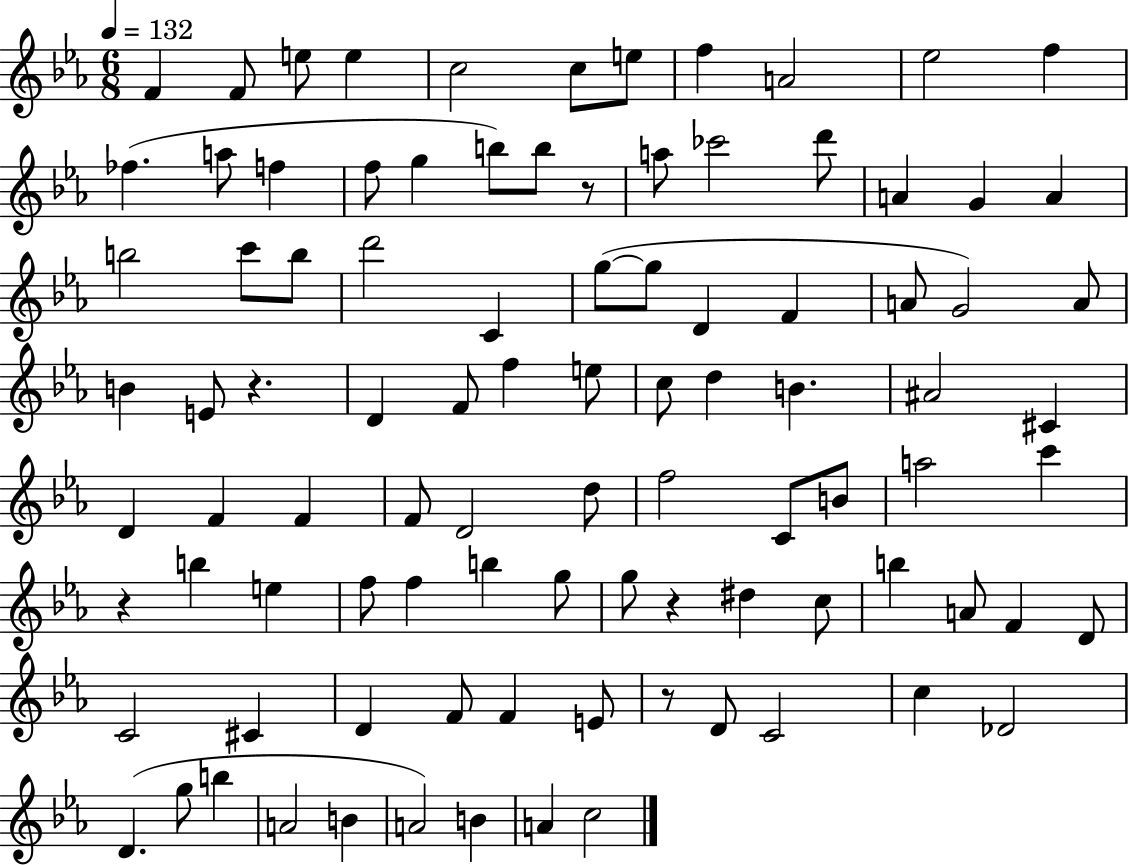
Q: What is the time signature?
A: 6/8